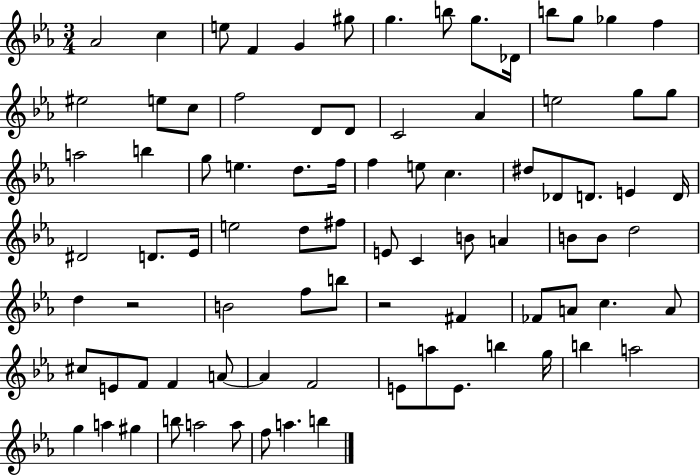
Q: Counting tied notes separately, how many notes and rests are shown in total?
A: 86